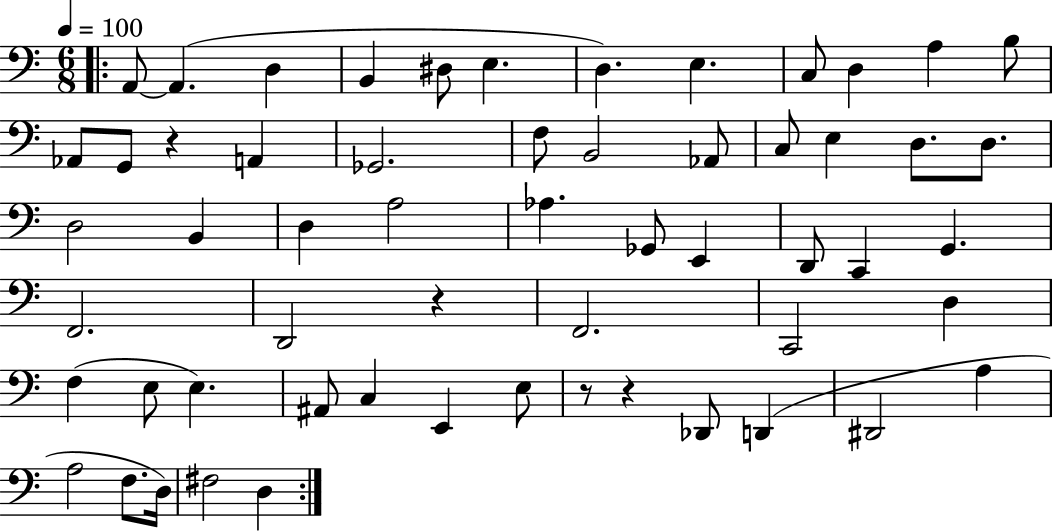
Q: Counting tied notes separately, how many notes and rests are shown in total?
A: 58